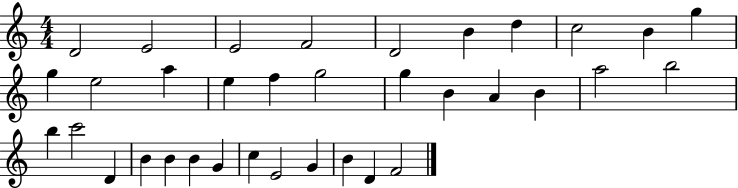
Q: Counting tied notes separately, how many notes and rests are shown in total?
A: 35